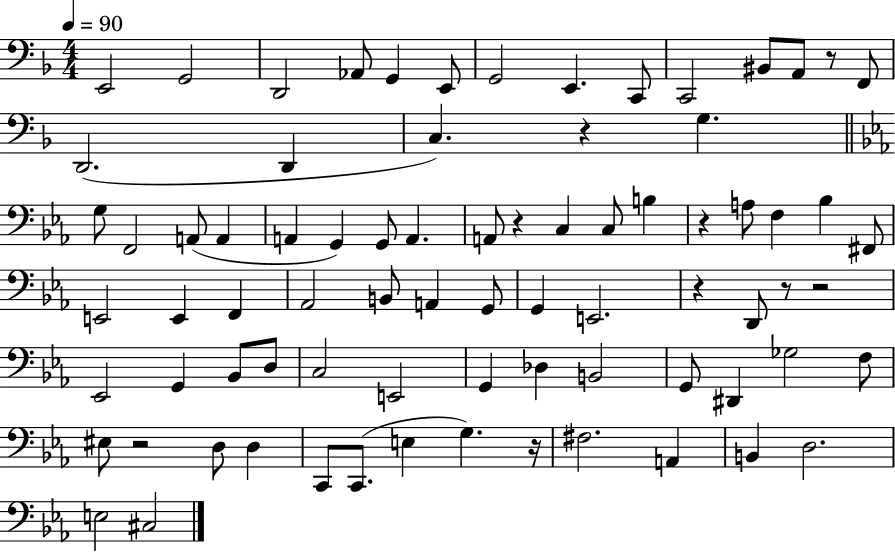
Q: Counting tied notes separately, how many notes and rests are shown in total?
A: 78